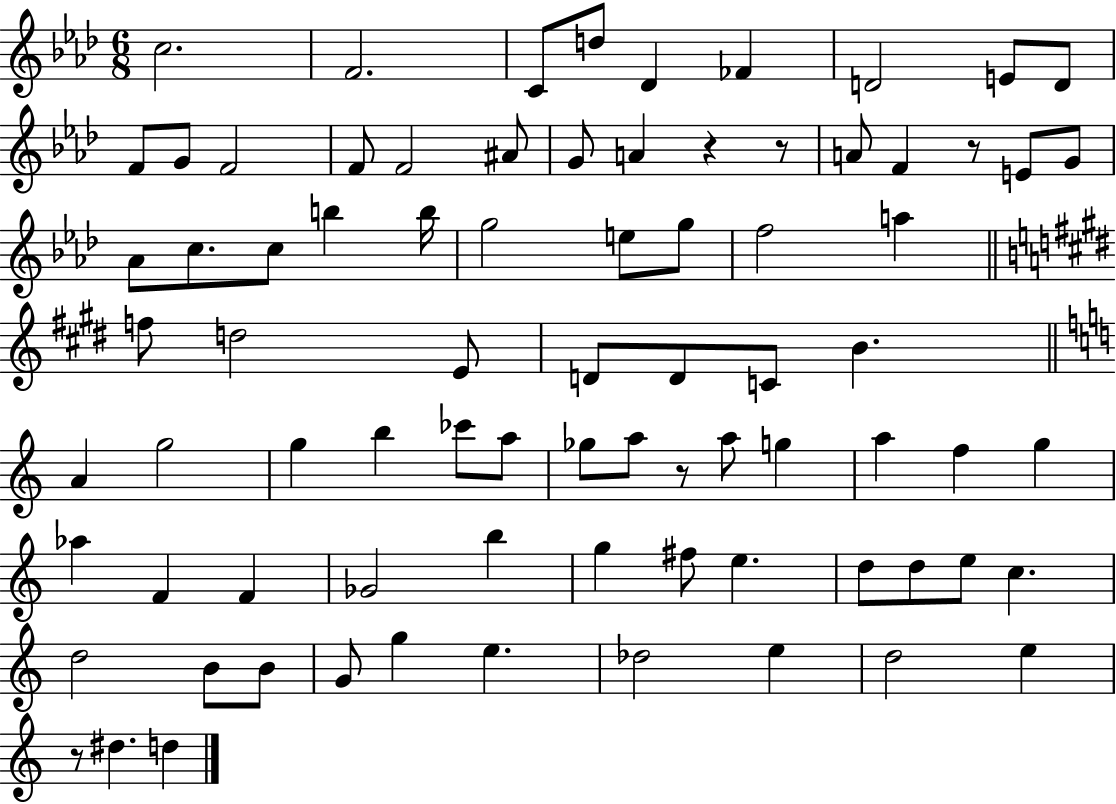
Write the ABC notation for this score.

X:1
T:
M:6/8
L:1/8
K:Ab
c6 | F6 | C =d _D2 _F2 | =D4 =E =D |
F G F4 | F F4 ^A | G =A2 z2 z | =A F2 z =E G |
A c3/2 c =b2 =b/2 | g4 =e g | f4 =a2 ||
K:E
=f =d4 E | =D =D =C B3 ||
K:Am
A2 g4 | g2 b2 _c' a | _g a z a =g2 | a2 f2 g2 |
_a2 F2 F2 | _G4 b2 | g2 ^f e3 | d d e c3 |
d4 B B | G g2 e3 | _d4 e2 | d4 e2 |
z ^d3 =d2 |]